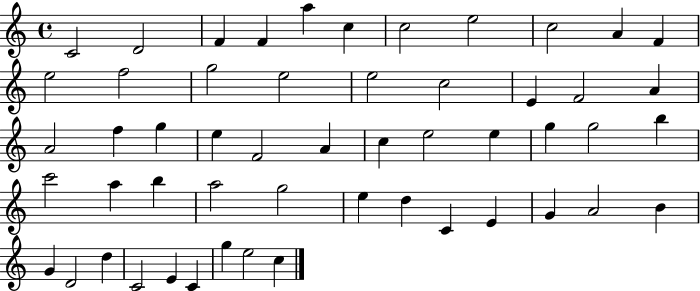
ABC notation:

X:1
T:
M:C
L:1/8
K:C
C4 D4 | F2 F2 a2 c2 | c4 e4 | c4 A2 F2 |
e4 f4 | g4 e4 | e4 c4 | E2 F4 A2 |
A4 f2 g2 | e2 F4 A2 | c2 e4 e2 | g2 g4 b2 |
c'4 a2 b2 | a4 g4 | e2 d2 C2 E2 | G2 A4 B2 |
G2 D4 d2 | C4 E2 C2 | g2 e4 c2 |]